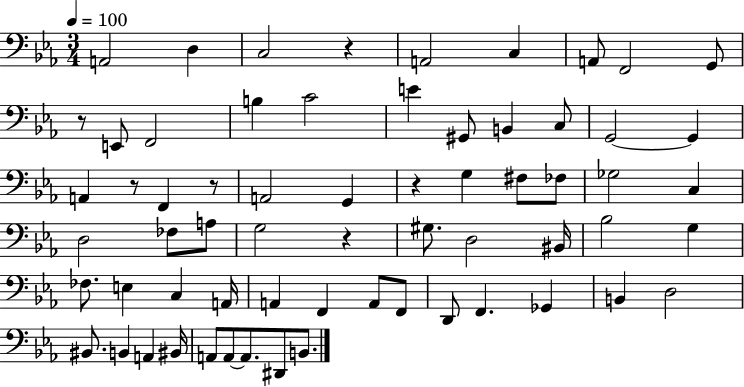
A2/h D3/q C3/h R/q A2/h C3/q A2/e F2/h G2/e R/e E2/e F2/h B3/q C4/h E4/q G#2/e B2/q C3/e G2/h G2/q A2/q R/e F2/q R/e A2/h G2/q R/q G3/q F#3/e Fb3/e Gb3/h C3/q D3/h Fb3/e A3/e G3/h R/q G#3/e. D3/h B#2/s Bb3/h G3/q Fb3/e. E3/q C3/q A2/s A2/q F2/q A2/e F2/e D2/e F2/q. Gb2/q B2/q D3/h B#2/e. B2/q A2/q B#2/s A2/e A2/e A2/e. D#2/e B2/e.